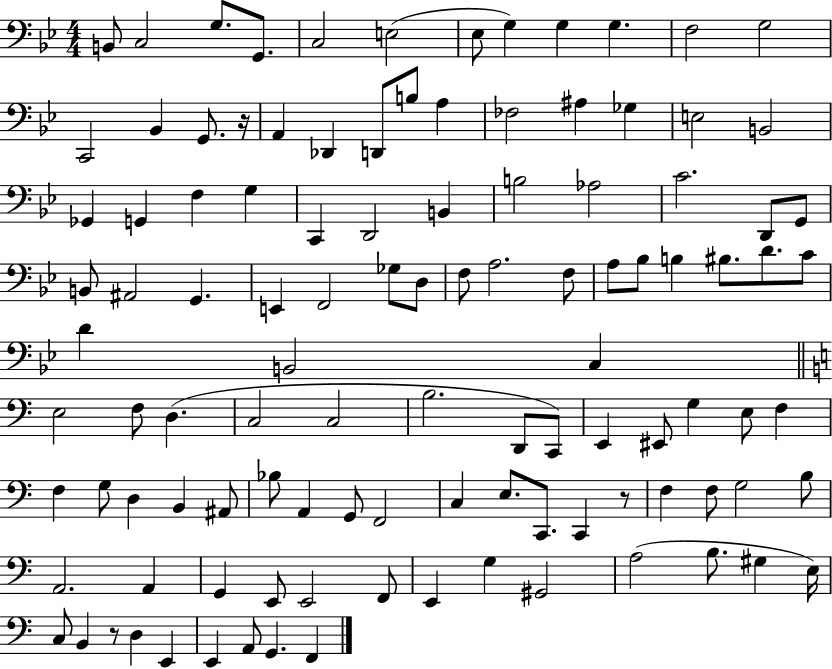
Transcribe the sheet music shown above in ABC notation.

X:1
T:
M:4/4
L:1/8
K:Bb clef=bass
=B,, C,4 G,3/2 G,,3/2 | C,4 (=E,4 | E, G,2) G,2 G,3 | F,4 G,4 |
C,,4 B,,2 G,,3/2 z/2 | A,,2 _D,,2 =D,, =B, A,2 | _F,4 ^A,2 _G,2 | =E,4 =B,,4 |
_G,,2 =G,,2 F,2 =G,2 | C,,2 D,,4 =B,,2 | =B,4 _A,4 | C6 D,, G,, |
=B,, ^A,,4 G,,3 | =E,,2 F,,4 _G, D, | F, A,6 F, | A, B, =B,2 ^B,3/2 D3/2 C |
D2 =B,,4 C,2 ||
K:C clef=bass
E,4 F, (D,3 | C,4 C,4 | B,6 D,, C,,) | E,,2 ^E,, G,2 =E, F,2 |
F,2 G, D,2 B,,2 ^A,, | _B, A,,2 G,, F,,4 | C,2 E,3/2 C,,3/2 C,,2 z | F,2 F, G,4 B, |
A,,6 A,,2 | G,,2 E,, E,,4 F,, | E,,2 G,2 ^G,,4 | (A,4 B,3/2 ^G,2 E,/2) |
C, B,,2 z D,2 E,,2 | E,,2 A,, G,,3 F,,2 |]